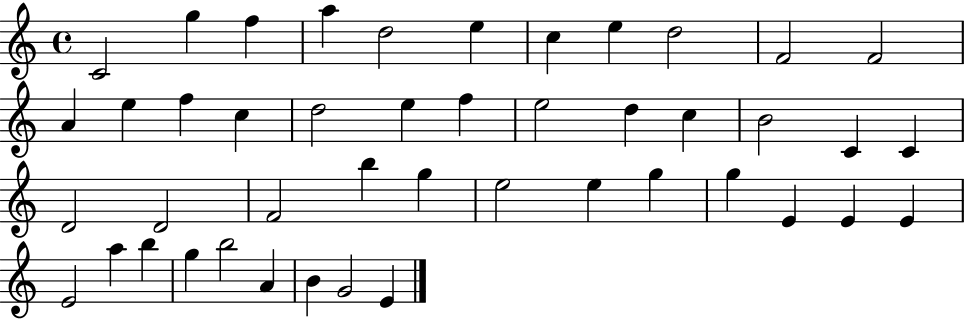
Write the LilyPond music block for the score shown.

{
  \clef treble
  \time 4/4
  \defaultTimeSignature
  \key c \major
  c'2 g''4 f''4 | a''4 d''2 e''4 | c''4 e''4 d''2 | f'2 f'2 | \break a'4 e''4 f''4 c''4 | d''2 e''4 f''4 | e''2 d''4 c''4 | b'2 c'4 c'4 | \break d'2 d'2 | f'2 b''4 g''4 | e''2 e''4 g''4 | g''4 e'4 e'4 e'4 | \break e'2 a''4 b''4 | g''4 b''2 a'4 | b'4 g'2 e'4 | \bar "|."
}